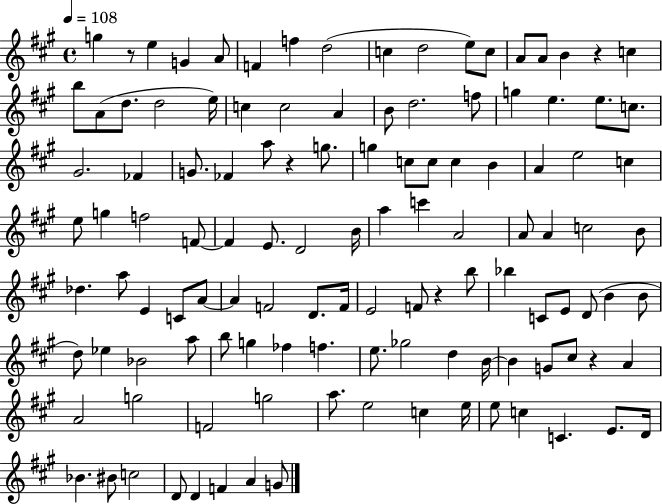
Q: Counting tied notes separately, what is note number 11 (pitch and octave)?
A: C5